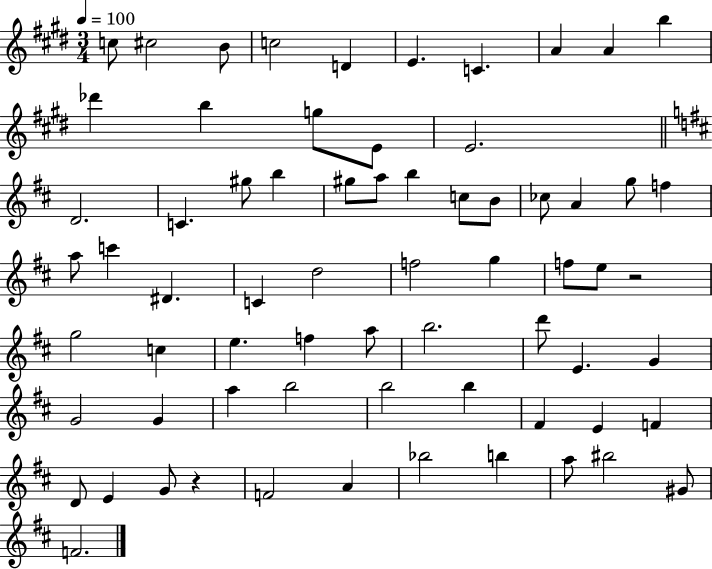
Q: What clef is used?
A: treble